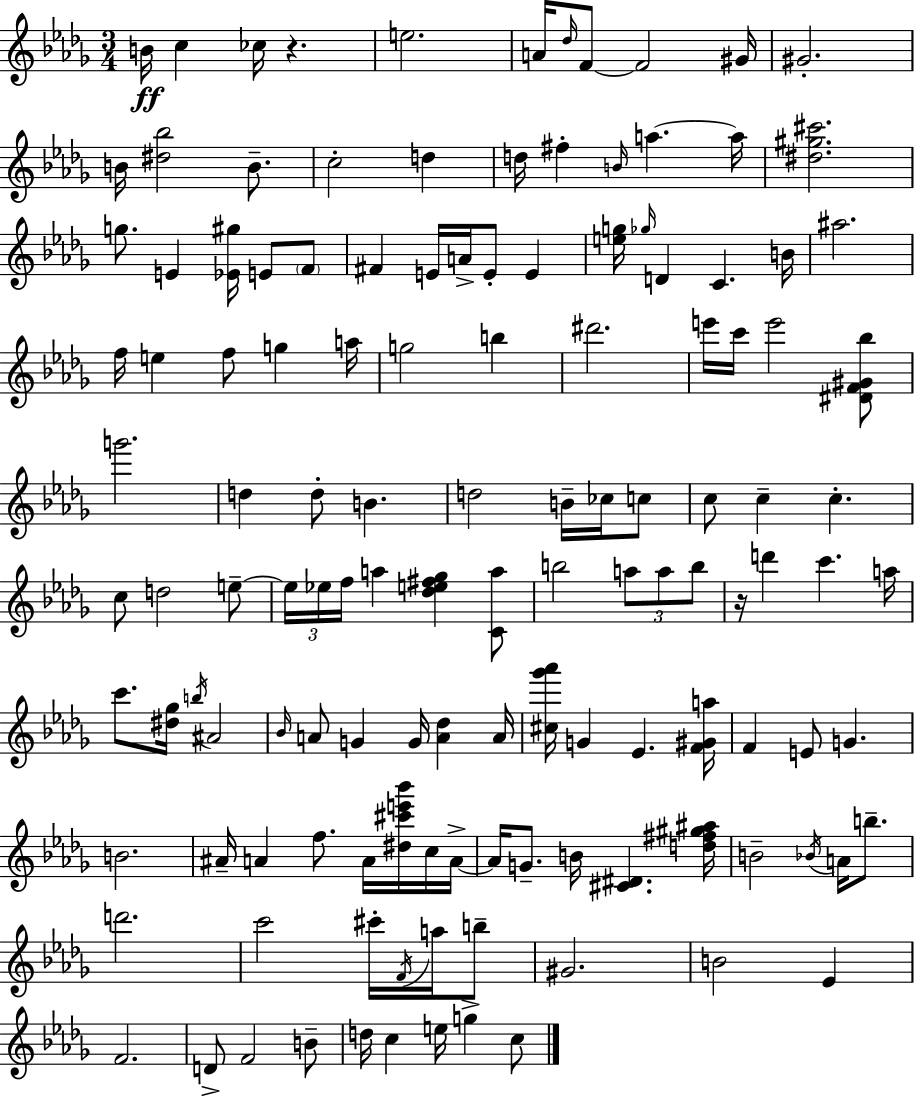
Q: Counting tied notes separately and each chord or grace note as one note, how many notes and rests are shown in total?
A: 130